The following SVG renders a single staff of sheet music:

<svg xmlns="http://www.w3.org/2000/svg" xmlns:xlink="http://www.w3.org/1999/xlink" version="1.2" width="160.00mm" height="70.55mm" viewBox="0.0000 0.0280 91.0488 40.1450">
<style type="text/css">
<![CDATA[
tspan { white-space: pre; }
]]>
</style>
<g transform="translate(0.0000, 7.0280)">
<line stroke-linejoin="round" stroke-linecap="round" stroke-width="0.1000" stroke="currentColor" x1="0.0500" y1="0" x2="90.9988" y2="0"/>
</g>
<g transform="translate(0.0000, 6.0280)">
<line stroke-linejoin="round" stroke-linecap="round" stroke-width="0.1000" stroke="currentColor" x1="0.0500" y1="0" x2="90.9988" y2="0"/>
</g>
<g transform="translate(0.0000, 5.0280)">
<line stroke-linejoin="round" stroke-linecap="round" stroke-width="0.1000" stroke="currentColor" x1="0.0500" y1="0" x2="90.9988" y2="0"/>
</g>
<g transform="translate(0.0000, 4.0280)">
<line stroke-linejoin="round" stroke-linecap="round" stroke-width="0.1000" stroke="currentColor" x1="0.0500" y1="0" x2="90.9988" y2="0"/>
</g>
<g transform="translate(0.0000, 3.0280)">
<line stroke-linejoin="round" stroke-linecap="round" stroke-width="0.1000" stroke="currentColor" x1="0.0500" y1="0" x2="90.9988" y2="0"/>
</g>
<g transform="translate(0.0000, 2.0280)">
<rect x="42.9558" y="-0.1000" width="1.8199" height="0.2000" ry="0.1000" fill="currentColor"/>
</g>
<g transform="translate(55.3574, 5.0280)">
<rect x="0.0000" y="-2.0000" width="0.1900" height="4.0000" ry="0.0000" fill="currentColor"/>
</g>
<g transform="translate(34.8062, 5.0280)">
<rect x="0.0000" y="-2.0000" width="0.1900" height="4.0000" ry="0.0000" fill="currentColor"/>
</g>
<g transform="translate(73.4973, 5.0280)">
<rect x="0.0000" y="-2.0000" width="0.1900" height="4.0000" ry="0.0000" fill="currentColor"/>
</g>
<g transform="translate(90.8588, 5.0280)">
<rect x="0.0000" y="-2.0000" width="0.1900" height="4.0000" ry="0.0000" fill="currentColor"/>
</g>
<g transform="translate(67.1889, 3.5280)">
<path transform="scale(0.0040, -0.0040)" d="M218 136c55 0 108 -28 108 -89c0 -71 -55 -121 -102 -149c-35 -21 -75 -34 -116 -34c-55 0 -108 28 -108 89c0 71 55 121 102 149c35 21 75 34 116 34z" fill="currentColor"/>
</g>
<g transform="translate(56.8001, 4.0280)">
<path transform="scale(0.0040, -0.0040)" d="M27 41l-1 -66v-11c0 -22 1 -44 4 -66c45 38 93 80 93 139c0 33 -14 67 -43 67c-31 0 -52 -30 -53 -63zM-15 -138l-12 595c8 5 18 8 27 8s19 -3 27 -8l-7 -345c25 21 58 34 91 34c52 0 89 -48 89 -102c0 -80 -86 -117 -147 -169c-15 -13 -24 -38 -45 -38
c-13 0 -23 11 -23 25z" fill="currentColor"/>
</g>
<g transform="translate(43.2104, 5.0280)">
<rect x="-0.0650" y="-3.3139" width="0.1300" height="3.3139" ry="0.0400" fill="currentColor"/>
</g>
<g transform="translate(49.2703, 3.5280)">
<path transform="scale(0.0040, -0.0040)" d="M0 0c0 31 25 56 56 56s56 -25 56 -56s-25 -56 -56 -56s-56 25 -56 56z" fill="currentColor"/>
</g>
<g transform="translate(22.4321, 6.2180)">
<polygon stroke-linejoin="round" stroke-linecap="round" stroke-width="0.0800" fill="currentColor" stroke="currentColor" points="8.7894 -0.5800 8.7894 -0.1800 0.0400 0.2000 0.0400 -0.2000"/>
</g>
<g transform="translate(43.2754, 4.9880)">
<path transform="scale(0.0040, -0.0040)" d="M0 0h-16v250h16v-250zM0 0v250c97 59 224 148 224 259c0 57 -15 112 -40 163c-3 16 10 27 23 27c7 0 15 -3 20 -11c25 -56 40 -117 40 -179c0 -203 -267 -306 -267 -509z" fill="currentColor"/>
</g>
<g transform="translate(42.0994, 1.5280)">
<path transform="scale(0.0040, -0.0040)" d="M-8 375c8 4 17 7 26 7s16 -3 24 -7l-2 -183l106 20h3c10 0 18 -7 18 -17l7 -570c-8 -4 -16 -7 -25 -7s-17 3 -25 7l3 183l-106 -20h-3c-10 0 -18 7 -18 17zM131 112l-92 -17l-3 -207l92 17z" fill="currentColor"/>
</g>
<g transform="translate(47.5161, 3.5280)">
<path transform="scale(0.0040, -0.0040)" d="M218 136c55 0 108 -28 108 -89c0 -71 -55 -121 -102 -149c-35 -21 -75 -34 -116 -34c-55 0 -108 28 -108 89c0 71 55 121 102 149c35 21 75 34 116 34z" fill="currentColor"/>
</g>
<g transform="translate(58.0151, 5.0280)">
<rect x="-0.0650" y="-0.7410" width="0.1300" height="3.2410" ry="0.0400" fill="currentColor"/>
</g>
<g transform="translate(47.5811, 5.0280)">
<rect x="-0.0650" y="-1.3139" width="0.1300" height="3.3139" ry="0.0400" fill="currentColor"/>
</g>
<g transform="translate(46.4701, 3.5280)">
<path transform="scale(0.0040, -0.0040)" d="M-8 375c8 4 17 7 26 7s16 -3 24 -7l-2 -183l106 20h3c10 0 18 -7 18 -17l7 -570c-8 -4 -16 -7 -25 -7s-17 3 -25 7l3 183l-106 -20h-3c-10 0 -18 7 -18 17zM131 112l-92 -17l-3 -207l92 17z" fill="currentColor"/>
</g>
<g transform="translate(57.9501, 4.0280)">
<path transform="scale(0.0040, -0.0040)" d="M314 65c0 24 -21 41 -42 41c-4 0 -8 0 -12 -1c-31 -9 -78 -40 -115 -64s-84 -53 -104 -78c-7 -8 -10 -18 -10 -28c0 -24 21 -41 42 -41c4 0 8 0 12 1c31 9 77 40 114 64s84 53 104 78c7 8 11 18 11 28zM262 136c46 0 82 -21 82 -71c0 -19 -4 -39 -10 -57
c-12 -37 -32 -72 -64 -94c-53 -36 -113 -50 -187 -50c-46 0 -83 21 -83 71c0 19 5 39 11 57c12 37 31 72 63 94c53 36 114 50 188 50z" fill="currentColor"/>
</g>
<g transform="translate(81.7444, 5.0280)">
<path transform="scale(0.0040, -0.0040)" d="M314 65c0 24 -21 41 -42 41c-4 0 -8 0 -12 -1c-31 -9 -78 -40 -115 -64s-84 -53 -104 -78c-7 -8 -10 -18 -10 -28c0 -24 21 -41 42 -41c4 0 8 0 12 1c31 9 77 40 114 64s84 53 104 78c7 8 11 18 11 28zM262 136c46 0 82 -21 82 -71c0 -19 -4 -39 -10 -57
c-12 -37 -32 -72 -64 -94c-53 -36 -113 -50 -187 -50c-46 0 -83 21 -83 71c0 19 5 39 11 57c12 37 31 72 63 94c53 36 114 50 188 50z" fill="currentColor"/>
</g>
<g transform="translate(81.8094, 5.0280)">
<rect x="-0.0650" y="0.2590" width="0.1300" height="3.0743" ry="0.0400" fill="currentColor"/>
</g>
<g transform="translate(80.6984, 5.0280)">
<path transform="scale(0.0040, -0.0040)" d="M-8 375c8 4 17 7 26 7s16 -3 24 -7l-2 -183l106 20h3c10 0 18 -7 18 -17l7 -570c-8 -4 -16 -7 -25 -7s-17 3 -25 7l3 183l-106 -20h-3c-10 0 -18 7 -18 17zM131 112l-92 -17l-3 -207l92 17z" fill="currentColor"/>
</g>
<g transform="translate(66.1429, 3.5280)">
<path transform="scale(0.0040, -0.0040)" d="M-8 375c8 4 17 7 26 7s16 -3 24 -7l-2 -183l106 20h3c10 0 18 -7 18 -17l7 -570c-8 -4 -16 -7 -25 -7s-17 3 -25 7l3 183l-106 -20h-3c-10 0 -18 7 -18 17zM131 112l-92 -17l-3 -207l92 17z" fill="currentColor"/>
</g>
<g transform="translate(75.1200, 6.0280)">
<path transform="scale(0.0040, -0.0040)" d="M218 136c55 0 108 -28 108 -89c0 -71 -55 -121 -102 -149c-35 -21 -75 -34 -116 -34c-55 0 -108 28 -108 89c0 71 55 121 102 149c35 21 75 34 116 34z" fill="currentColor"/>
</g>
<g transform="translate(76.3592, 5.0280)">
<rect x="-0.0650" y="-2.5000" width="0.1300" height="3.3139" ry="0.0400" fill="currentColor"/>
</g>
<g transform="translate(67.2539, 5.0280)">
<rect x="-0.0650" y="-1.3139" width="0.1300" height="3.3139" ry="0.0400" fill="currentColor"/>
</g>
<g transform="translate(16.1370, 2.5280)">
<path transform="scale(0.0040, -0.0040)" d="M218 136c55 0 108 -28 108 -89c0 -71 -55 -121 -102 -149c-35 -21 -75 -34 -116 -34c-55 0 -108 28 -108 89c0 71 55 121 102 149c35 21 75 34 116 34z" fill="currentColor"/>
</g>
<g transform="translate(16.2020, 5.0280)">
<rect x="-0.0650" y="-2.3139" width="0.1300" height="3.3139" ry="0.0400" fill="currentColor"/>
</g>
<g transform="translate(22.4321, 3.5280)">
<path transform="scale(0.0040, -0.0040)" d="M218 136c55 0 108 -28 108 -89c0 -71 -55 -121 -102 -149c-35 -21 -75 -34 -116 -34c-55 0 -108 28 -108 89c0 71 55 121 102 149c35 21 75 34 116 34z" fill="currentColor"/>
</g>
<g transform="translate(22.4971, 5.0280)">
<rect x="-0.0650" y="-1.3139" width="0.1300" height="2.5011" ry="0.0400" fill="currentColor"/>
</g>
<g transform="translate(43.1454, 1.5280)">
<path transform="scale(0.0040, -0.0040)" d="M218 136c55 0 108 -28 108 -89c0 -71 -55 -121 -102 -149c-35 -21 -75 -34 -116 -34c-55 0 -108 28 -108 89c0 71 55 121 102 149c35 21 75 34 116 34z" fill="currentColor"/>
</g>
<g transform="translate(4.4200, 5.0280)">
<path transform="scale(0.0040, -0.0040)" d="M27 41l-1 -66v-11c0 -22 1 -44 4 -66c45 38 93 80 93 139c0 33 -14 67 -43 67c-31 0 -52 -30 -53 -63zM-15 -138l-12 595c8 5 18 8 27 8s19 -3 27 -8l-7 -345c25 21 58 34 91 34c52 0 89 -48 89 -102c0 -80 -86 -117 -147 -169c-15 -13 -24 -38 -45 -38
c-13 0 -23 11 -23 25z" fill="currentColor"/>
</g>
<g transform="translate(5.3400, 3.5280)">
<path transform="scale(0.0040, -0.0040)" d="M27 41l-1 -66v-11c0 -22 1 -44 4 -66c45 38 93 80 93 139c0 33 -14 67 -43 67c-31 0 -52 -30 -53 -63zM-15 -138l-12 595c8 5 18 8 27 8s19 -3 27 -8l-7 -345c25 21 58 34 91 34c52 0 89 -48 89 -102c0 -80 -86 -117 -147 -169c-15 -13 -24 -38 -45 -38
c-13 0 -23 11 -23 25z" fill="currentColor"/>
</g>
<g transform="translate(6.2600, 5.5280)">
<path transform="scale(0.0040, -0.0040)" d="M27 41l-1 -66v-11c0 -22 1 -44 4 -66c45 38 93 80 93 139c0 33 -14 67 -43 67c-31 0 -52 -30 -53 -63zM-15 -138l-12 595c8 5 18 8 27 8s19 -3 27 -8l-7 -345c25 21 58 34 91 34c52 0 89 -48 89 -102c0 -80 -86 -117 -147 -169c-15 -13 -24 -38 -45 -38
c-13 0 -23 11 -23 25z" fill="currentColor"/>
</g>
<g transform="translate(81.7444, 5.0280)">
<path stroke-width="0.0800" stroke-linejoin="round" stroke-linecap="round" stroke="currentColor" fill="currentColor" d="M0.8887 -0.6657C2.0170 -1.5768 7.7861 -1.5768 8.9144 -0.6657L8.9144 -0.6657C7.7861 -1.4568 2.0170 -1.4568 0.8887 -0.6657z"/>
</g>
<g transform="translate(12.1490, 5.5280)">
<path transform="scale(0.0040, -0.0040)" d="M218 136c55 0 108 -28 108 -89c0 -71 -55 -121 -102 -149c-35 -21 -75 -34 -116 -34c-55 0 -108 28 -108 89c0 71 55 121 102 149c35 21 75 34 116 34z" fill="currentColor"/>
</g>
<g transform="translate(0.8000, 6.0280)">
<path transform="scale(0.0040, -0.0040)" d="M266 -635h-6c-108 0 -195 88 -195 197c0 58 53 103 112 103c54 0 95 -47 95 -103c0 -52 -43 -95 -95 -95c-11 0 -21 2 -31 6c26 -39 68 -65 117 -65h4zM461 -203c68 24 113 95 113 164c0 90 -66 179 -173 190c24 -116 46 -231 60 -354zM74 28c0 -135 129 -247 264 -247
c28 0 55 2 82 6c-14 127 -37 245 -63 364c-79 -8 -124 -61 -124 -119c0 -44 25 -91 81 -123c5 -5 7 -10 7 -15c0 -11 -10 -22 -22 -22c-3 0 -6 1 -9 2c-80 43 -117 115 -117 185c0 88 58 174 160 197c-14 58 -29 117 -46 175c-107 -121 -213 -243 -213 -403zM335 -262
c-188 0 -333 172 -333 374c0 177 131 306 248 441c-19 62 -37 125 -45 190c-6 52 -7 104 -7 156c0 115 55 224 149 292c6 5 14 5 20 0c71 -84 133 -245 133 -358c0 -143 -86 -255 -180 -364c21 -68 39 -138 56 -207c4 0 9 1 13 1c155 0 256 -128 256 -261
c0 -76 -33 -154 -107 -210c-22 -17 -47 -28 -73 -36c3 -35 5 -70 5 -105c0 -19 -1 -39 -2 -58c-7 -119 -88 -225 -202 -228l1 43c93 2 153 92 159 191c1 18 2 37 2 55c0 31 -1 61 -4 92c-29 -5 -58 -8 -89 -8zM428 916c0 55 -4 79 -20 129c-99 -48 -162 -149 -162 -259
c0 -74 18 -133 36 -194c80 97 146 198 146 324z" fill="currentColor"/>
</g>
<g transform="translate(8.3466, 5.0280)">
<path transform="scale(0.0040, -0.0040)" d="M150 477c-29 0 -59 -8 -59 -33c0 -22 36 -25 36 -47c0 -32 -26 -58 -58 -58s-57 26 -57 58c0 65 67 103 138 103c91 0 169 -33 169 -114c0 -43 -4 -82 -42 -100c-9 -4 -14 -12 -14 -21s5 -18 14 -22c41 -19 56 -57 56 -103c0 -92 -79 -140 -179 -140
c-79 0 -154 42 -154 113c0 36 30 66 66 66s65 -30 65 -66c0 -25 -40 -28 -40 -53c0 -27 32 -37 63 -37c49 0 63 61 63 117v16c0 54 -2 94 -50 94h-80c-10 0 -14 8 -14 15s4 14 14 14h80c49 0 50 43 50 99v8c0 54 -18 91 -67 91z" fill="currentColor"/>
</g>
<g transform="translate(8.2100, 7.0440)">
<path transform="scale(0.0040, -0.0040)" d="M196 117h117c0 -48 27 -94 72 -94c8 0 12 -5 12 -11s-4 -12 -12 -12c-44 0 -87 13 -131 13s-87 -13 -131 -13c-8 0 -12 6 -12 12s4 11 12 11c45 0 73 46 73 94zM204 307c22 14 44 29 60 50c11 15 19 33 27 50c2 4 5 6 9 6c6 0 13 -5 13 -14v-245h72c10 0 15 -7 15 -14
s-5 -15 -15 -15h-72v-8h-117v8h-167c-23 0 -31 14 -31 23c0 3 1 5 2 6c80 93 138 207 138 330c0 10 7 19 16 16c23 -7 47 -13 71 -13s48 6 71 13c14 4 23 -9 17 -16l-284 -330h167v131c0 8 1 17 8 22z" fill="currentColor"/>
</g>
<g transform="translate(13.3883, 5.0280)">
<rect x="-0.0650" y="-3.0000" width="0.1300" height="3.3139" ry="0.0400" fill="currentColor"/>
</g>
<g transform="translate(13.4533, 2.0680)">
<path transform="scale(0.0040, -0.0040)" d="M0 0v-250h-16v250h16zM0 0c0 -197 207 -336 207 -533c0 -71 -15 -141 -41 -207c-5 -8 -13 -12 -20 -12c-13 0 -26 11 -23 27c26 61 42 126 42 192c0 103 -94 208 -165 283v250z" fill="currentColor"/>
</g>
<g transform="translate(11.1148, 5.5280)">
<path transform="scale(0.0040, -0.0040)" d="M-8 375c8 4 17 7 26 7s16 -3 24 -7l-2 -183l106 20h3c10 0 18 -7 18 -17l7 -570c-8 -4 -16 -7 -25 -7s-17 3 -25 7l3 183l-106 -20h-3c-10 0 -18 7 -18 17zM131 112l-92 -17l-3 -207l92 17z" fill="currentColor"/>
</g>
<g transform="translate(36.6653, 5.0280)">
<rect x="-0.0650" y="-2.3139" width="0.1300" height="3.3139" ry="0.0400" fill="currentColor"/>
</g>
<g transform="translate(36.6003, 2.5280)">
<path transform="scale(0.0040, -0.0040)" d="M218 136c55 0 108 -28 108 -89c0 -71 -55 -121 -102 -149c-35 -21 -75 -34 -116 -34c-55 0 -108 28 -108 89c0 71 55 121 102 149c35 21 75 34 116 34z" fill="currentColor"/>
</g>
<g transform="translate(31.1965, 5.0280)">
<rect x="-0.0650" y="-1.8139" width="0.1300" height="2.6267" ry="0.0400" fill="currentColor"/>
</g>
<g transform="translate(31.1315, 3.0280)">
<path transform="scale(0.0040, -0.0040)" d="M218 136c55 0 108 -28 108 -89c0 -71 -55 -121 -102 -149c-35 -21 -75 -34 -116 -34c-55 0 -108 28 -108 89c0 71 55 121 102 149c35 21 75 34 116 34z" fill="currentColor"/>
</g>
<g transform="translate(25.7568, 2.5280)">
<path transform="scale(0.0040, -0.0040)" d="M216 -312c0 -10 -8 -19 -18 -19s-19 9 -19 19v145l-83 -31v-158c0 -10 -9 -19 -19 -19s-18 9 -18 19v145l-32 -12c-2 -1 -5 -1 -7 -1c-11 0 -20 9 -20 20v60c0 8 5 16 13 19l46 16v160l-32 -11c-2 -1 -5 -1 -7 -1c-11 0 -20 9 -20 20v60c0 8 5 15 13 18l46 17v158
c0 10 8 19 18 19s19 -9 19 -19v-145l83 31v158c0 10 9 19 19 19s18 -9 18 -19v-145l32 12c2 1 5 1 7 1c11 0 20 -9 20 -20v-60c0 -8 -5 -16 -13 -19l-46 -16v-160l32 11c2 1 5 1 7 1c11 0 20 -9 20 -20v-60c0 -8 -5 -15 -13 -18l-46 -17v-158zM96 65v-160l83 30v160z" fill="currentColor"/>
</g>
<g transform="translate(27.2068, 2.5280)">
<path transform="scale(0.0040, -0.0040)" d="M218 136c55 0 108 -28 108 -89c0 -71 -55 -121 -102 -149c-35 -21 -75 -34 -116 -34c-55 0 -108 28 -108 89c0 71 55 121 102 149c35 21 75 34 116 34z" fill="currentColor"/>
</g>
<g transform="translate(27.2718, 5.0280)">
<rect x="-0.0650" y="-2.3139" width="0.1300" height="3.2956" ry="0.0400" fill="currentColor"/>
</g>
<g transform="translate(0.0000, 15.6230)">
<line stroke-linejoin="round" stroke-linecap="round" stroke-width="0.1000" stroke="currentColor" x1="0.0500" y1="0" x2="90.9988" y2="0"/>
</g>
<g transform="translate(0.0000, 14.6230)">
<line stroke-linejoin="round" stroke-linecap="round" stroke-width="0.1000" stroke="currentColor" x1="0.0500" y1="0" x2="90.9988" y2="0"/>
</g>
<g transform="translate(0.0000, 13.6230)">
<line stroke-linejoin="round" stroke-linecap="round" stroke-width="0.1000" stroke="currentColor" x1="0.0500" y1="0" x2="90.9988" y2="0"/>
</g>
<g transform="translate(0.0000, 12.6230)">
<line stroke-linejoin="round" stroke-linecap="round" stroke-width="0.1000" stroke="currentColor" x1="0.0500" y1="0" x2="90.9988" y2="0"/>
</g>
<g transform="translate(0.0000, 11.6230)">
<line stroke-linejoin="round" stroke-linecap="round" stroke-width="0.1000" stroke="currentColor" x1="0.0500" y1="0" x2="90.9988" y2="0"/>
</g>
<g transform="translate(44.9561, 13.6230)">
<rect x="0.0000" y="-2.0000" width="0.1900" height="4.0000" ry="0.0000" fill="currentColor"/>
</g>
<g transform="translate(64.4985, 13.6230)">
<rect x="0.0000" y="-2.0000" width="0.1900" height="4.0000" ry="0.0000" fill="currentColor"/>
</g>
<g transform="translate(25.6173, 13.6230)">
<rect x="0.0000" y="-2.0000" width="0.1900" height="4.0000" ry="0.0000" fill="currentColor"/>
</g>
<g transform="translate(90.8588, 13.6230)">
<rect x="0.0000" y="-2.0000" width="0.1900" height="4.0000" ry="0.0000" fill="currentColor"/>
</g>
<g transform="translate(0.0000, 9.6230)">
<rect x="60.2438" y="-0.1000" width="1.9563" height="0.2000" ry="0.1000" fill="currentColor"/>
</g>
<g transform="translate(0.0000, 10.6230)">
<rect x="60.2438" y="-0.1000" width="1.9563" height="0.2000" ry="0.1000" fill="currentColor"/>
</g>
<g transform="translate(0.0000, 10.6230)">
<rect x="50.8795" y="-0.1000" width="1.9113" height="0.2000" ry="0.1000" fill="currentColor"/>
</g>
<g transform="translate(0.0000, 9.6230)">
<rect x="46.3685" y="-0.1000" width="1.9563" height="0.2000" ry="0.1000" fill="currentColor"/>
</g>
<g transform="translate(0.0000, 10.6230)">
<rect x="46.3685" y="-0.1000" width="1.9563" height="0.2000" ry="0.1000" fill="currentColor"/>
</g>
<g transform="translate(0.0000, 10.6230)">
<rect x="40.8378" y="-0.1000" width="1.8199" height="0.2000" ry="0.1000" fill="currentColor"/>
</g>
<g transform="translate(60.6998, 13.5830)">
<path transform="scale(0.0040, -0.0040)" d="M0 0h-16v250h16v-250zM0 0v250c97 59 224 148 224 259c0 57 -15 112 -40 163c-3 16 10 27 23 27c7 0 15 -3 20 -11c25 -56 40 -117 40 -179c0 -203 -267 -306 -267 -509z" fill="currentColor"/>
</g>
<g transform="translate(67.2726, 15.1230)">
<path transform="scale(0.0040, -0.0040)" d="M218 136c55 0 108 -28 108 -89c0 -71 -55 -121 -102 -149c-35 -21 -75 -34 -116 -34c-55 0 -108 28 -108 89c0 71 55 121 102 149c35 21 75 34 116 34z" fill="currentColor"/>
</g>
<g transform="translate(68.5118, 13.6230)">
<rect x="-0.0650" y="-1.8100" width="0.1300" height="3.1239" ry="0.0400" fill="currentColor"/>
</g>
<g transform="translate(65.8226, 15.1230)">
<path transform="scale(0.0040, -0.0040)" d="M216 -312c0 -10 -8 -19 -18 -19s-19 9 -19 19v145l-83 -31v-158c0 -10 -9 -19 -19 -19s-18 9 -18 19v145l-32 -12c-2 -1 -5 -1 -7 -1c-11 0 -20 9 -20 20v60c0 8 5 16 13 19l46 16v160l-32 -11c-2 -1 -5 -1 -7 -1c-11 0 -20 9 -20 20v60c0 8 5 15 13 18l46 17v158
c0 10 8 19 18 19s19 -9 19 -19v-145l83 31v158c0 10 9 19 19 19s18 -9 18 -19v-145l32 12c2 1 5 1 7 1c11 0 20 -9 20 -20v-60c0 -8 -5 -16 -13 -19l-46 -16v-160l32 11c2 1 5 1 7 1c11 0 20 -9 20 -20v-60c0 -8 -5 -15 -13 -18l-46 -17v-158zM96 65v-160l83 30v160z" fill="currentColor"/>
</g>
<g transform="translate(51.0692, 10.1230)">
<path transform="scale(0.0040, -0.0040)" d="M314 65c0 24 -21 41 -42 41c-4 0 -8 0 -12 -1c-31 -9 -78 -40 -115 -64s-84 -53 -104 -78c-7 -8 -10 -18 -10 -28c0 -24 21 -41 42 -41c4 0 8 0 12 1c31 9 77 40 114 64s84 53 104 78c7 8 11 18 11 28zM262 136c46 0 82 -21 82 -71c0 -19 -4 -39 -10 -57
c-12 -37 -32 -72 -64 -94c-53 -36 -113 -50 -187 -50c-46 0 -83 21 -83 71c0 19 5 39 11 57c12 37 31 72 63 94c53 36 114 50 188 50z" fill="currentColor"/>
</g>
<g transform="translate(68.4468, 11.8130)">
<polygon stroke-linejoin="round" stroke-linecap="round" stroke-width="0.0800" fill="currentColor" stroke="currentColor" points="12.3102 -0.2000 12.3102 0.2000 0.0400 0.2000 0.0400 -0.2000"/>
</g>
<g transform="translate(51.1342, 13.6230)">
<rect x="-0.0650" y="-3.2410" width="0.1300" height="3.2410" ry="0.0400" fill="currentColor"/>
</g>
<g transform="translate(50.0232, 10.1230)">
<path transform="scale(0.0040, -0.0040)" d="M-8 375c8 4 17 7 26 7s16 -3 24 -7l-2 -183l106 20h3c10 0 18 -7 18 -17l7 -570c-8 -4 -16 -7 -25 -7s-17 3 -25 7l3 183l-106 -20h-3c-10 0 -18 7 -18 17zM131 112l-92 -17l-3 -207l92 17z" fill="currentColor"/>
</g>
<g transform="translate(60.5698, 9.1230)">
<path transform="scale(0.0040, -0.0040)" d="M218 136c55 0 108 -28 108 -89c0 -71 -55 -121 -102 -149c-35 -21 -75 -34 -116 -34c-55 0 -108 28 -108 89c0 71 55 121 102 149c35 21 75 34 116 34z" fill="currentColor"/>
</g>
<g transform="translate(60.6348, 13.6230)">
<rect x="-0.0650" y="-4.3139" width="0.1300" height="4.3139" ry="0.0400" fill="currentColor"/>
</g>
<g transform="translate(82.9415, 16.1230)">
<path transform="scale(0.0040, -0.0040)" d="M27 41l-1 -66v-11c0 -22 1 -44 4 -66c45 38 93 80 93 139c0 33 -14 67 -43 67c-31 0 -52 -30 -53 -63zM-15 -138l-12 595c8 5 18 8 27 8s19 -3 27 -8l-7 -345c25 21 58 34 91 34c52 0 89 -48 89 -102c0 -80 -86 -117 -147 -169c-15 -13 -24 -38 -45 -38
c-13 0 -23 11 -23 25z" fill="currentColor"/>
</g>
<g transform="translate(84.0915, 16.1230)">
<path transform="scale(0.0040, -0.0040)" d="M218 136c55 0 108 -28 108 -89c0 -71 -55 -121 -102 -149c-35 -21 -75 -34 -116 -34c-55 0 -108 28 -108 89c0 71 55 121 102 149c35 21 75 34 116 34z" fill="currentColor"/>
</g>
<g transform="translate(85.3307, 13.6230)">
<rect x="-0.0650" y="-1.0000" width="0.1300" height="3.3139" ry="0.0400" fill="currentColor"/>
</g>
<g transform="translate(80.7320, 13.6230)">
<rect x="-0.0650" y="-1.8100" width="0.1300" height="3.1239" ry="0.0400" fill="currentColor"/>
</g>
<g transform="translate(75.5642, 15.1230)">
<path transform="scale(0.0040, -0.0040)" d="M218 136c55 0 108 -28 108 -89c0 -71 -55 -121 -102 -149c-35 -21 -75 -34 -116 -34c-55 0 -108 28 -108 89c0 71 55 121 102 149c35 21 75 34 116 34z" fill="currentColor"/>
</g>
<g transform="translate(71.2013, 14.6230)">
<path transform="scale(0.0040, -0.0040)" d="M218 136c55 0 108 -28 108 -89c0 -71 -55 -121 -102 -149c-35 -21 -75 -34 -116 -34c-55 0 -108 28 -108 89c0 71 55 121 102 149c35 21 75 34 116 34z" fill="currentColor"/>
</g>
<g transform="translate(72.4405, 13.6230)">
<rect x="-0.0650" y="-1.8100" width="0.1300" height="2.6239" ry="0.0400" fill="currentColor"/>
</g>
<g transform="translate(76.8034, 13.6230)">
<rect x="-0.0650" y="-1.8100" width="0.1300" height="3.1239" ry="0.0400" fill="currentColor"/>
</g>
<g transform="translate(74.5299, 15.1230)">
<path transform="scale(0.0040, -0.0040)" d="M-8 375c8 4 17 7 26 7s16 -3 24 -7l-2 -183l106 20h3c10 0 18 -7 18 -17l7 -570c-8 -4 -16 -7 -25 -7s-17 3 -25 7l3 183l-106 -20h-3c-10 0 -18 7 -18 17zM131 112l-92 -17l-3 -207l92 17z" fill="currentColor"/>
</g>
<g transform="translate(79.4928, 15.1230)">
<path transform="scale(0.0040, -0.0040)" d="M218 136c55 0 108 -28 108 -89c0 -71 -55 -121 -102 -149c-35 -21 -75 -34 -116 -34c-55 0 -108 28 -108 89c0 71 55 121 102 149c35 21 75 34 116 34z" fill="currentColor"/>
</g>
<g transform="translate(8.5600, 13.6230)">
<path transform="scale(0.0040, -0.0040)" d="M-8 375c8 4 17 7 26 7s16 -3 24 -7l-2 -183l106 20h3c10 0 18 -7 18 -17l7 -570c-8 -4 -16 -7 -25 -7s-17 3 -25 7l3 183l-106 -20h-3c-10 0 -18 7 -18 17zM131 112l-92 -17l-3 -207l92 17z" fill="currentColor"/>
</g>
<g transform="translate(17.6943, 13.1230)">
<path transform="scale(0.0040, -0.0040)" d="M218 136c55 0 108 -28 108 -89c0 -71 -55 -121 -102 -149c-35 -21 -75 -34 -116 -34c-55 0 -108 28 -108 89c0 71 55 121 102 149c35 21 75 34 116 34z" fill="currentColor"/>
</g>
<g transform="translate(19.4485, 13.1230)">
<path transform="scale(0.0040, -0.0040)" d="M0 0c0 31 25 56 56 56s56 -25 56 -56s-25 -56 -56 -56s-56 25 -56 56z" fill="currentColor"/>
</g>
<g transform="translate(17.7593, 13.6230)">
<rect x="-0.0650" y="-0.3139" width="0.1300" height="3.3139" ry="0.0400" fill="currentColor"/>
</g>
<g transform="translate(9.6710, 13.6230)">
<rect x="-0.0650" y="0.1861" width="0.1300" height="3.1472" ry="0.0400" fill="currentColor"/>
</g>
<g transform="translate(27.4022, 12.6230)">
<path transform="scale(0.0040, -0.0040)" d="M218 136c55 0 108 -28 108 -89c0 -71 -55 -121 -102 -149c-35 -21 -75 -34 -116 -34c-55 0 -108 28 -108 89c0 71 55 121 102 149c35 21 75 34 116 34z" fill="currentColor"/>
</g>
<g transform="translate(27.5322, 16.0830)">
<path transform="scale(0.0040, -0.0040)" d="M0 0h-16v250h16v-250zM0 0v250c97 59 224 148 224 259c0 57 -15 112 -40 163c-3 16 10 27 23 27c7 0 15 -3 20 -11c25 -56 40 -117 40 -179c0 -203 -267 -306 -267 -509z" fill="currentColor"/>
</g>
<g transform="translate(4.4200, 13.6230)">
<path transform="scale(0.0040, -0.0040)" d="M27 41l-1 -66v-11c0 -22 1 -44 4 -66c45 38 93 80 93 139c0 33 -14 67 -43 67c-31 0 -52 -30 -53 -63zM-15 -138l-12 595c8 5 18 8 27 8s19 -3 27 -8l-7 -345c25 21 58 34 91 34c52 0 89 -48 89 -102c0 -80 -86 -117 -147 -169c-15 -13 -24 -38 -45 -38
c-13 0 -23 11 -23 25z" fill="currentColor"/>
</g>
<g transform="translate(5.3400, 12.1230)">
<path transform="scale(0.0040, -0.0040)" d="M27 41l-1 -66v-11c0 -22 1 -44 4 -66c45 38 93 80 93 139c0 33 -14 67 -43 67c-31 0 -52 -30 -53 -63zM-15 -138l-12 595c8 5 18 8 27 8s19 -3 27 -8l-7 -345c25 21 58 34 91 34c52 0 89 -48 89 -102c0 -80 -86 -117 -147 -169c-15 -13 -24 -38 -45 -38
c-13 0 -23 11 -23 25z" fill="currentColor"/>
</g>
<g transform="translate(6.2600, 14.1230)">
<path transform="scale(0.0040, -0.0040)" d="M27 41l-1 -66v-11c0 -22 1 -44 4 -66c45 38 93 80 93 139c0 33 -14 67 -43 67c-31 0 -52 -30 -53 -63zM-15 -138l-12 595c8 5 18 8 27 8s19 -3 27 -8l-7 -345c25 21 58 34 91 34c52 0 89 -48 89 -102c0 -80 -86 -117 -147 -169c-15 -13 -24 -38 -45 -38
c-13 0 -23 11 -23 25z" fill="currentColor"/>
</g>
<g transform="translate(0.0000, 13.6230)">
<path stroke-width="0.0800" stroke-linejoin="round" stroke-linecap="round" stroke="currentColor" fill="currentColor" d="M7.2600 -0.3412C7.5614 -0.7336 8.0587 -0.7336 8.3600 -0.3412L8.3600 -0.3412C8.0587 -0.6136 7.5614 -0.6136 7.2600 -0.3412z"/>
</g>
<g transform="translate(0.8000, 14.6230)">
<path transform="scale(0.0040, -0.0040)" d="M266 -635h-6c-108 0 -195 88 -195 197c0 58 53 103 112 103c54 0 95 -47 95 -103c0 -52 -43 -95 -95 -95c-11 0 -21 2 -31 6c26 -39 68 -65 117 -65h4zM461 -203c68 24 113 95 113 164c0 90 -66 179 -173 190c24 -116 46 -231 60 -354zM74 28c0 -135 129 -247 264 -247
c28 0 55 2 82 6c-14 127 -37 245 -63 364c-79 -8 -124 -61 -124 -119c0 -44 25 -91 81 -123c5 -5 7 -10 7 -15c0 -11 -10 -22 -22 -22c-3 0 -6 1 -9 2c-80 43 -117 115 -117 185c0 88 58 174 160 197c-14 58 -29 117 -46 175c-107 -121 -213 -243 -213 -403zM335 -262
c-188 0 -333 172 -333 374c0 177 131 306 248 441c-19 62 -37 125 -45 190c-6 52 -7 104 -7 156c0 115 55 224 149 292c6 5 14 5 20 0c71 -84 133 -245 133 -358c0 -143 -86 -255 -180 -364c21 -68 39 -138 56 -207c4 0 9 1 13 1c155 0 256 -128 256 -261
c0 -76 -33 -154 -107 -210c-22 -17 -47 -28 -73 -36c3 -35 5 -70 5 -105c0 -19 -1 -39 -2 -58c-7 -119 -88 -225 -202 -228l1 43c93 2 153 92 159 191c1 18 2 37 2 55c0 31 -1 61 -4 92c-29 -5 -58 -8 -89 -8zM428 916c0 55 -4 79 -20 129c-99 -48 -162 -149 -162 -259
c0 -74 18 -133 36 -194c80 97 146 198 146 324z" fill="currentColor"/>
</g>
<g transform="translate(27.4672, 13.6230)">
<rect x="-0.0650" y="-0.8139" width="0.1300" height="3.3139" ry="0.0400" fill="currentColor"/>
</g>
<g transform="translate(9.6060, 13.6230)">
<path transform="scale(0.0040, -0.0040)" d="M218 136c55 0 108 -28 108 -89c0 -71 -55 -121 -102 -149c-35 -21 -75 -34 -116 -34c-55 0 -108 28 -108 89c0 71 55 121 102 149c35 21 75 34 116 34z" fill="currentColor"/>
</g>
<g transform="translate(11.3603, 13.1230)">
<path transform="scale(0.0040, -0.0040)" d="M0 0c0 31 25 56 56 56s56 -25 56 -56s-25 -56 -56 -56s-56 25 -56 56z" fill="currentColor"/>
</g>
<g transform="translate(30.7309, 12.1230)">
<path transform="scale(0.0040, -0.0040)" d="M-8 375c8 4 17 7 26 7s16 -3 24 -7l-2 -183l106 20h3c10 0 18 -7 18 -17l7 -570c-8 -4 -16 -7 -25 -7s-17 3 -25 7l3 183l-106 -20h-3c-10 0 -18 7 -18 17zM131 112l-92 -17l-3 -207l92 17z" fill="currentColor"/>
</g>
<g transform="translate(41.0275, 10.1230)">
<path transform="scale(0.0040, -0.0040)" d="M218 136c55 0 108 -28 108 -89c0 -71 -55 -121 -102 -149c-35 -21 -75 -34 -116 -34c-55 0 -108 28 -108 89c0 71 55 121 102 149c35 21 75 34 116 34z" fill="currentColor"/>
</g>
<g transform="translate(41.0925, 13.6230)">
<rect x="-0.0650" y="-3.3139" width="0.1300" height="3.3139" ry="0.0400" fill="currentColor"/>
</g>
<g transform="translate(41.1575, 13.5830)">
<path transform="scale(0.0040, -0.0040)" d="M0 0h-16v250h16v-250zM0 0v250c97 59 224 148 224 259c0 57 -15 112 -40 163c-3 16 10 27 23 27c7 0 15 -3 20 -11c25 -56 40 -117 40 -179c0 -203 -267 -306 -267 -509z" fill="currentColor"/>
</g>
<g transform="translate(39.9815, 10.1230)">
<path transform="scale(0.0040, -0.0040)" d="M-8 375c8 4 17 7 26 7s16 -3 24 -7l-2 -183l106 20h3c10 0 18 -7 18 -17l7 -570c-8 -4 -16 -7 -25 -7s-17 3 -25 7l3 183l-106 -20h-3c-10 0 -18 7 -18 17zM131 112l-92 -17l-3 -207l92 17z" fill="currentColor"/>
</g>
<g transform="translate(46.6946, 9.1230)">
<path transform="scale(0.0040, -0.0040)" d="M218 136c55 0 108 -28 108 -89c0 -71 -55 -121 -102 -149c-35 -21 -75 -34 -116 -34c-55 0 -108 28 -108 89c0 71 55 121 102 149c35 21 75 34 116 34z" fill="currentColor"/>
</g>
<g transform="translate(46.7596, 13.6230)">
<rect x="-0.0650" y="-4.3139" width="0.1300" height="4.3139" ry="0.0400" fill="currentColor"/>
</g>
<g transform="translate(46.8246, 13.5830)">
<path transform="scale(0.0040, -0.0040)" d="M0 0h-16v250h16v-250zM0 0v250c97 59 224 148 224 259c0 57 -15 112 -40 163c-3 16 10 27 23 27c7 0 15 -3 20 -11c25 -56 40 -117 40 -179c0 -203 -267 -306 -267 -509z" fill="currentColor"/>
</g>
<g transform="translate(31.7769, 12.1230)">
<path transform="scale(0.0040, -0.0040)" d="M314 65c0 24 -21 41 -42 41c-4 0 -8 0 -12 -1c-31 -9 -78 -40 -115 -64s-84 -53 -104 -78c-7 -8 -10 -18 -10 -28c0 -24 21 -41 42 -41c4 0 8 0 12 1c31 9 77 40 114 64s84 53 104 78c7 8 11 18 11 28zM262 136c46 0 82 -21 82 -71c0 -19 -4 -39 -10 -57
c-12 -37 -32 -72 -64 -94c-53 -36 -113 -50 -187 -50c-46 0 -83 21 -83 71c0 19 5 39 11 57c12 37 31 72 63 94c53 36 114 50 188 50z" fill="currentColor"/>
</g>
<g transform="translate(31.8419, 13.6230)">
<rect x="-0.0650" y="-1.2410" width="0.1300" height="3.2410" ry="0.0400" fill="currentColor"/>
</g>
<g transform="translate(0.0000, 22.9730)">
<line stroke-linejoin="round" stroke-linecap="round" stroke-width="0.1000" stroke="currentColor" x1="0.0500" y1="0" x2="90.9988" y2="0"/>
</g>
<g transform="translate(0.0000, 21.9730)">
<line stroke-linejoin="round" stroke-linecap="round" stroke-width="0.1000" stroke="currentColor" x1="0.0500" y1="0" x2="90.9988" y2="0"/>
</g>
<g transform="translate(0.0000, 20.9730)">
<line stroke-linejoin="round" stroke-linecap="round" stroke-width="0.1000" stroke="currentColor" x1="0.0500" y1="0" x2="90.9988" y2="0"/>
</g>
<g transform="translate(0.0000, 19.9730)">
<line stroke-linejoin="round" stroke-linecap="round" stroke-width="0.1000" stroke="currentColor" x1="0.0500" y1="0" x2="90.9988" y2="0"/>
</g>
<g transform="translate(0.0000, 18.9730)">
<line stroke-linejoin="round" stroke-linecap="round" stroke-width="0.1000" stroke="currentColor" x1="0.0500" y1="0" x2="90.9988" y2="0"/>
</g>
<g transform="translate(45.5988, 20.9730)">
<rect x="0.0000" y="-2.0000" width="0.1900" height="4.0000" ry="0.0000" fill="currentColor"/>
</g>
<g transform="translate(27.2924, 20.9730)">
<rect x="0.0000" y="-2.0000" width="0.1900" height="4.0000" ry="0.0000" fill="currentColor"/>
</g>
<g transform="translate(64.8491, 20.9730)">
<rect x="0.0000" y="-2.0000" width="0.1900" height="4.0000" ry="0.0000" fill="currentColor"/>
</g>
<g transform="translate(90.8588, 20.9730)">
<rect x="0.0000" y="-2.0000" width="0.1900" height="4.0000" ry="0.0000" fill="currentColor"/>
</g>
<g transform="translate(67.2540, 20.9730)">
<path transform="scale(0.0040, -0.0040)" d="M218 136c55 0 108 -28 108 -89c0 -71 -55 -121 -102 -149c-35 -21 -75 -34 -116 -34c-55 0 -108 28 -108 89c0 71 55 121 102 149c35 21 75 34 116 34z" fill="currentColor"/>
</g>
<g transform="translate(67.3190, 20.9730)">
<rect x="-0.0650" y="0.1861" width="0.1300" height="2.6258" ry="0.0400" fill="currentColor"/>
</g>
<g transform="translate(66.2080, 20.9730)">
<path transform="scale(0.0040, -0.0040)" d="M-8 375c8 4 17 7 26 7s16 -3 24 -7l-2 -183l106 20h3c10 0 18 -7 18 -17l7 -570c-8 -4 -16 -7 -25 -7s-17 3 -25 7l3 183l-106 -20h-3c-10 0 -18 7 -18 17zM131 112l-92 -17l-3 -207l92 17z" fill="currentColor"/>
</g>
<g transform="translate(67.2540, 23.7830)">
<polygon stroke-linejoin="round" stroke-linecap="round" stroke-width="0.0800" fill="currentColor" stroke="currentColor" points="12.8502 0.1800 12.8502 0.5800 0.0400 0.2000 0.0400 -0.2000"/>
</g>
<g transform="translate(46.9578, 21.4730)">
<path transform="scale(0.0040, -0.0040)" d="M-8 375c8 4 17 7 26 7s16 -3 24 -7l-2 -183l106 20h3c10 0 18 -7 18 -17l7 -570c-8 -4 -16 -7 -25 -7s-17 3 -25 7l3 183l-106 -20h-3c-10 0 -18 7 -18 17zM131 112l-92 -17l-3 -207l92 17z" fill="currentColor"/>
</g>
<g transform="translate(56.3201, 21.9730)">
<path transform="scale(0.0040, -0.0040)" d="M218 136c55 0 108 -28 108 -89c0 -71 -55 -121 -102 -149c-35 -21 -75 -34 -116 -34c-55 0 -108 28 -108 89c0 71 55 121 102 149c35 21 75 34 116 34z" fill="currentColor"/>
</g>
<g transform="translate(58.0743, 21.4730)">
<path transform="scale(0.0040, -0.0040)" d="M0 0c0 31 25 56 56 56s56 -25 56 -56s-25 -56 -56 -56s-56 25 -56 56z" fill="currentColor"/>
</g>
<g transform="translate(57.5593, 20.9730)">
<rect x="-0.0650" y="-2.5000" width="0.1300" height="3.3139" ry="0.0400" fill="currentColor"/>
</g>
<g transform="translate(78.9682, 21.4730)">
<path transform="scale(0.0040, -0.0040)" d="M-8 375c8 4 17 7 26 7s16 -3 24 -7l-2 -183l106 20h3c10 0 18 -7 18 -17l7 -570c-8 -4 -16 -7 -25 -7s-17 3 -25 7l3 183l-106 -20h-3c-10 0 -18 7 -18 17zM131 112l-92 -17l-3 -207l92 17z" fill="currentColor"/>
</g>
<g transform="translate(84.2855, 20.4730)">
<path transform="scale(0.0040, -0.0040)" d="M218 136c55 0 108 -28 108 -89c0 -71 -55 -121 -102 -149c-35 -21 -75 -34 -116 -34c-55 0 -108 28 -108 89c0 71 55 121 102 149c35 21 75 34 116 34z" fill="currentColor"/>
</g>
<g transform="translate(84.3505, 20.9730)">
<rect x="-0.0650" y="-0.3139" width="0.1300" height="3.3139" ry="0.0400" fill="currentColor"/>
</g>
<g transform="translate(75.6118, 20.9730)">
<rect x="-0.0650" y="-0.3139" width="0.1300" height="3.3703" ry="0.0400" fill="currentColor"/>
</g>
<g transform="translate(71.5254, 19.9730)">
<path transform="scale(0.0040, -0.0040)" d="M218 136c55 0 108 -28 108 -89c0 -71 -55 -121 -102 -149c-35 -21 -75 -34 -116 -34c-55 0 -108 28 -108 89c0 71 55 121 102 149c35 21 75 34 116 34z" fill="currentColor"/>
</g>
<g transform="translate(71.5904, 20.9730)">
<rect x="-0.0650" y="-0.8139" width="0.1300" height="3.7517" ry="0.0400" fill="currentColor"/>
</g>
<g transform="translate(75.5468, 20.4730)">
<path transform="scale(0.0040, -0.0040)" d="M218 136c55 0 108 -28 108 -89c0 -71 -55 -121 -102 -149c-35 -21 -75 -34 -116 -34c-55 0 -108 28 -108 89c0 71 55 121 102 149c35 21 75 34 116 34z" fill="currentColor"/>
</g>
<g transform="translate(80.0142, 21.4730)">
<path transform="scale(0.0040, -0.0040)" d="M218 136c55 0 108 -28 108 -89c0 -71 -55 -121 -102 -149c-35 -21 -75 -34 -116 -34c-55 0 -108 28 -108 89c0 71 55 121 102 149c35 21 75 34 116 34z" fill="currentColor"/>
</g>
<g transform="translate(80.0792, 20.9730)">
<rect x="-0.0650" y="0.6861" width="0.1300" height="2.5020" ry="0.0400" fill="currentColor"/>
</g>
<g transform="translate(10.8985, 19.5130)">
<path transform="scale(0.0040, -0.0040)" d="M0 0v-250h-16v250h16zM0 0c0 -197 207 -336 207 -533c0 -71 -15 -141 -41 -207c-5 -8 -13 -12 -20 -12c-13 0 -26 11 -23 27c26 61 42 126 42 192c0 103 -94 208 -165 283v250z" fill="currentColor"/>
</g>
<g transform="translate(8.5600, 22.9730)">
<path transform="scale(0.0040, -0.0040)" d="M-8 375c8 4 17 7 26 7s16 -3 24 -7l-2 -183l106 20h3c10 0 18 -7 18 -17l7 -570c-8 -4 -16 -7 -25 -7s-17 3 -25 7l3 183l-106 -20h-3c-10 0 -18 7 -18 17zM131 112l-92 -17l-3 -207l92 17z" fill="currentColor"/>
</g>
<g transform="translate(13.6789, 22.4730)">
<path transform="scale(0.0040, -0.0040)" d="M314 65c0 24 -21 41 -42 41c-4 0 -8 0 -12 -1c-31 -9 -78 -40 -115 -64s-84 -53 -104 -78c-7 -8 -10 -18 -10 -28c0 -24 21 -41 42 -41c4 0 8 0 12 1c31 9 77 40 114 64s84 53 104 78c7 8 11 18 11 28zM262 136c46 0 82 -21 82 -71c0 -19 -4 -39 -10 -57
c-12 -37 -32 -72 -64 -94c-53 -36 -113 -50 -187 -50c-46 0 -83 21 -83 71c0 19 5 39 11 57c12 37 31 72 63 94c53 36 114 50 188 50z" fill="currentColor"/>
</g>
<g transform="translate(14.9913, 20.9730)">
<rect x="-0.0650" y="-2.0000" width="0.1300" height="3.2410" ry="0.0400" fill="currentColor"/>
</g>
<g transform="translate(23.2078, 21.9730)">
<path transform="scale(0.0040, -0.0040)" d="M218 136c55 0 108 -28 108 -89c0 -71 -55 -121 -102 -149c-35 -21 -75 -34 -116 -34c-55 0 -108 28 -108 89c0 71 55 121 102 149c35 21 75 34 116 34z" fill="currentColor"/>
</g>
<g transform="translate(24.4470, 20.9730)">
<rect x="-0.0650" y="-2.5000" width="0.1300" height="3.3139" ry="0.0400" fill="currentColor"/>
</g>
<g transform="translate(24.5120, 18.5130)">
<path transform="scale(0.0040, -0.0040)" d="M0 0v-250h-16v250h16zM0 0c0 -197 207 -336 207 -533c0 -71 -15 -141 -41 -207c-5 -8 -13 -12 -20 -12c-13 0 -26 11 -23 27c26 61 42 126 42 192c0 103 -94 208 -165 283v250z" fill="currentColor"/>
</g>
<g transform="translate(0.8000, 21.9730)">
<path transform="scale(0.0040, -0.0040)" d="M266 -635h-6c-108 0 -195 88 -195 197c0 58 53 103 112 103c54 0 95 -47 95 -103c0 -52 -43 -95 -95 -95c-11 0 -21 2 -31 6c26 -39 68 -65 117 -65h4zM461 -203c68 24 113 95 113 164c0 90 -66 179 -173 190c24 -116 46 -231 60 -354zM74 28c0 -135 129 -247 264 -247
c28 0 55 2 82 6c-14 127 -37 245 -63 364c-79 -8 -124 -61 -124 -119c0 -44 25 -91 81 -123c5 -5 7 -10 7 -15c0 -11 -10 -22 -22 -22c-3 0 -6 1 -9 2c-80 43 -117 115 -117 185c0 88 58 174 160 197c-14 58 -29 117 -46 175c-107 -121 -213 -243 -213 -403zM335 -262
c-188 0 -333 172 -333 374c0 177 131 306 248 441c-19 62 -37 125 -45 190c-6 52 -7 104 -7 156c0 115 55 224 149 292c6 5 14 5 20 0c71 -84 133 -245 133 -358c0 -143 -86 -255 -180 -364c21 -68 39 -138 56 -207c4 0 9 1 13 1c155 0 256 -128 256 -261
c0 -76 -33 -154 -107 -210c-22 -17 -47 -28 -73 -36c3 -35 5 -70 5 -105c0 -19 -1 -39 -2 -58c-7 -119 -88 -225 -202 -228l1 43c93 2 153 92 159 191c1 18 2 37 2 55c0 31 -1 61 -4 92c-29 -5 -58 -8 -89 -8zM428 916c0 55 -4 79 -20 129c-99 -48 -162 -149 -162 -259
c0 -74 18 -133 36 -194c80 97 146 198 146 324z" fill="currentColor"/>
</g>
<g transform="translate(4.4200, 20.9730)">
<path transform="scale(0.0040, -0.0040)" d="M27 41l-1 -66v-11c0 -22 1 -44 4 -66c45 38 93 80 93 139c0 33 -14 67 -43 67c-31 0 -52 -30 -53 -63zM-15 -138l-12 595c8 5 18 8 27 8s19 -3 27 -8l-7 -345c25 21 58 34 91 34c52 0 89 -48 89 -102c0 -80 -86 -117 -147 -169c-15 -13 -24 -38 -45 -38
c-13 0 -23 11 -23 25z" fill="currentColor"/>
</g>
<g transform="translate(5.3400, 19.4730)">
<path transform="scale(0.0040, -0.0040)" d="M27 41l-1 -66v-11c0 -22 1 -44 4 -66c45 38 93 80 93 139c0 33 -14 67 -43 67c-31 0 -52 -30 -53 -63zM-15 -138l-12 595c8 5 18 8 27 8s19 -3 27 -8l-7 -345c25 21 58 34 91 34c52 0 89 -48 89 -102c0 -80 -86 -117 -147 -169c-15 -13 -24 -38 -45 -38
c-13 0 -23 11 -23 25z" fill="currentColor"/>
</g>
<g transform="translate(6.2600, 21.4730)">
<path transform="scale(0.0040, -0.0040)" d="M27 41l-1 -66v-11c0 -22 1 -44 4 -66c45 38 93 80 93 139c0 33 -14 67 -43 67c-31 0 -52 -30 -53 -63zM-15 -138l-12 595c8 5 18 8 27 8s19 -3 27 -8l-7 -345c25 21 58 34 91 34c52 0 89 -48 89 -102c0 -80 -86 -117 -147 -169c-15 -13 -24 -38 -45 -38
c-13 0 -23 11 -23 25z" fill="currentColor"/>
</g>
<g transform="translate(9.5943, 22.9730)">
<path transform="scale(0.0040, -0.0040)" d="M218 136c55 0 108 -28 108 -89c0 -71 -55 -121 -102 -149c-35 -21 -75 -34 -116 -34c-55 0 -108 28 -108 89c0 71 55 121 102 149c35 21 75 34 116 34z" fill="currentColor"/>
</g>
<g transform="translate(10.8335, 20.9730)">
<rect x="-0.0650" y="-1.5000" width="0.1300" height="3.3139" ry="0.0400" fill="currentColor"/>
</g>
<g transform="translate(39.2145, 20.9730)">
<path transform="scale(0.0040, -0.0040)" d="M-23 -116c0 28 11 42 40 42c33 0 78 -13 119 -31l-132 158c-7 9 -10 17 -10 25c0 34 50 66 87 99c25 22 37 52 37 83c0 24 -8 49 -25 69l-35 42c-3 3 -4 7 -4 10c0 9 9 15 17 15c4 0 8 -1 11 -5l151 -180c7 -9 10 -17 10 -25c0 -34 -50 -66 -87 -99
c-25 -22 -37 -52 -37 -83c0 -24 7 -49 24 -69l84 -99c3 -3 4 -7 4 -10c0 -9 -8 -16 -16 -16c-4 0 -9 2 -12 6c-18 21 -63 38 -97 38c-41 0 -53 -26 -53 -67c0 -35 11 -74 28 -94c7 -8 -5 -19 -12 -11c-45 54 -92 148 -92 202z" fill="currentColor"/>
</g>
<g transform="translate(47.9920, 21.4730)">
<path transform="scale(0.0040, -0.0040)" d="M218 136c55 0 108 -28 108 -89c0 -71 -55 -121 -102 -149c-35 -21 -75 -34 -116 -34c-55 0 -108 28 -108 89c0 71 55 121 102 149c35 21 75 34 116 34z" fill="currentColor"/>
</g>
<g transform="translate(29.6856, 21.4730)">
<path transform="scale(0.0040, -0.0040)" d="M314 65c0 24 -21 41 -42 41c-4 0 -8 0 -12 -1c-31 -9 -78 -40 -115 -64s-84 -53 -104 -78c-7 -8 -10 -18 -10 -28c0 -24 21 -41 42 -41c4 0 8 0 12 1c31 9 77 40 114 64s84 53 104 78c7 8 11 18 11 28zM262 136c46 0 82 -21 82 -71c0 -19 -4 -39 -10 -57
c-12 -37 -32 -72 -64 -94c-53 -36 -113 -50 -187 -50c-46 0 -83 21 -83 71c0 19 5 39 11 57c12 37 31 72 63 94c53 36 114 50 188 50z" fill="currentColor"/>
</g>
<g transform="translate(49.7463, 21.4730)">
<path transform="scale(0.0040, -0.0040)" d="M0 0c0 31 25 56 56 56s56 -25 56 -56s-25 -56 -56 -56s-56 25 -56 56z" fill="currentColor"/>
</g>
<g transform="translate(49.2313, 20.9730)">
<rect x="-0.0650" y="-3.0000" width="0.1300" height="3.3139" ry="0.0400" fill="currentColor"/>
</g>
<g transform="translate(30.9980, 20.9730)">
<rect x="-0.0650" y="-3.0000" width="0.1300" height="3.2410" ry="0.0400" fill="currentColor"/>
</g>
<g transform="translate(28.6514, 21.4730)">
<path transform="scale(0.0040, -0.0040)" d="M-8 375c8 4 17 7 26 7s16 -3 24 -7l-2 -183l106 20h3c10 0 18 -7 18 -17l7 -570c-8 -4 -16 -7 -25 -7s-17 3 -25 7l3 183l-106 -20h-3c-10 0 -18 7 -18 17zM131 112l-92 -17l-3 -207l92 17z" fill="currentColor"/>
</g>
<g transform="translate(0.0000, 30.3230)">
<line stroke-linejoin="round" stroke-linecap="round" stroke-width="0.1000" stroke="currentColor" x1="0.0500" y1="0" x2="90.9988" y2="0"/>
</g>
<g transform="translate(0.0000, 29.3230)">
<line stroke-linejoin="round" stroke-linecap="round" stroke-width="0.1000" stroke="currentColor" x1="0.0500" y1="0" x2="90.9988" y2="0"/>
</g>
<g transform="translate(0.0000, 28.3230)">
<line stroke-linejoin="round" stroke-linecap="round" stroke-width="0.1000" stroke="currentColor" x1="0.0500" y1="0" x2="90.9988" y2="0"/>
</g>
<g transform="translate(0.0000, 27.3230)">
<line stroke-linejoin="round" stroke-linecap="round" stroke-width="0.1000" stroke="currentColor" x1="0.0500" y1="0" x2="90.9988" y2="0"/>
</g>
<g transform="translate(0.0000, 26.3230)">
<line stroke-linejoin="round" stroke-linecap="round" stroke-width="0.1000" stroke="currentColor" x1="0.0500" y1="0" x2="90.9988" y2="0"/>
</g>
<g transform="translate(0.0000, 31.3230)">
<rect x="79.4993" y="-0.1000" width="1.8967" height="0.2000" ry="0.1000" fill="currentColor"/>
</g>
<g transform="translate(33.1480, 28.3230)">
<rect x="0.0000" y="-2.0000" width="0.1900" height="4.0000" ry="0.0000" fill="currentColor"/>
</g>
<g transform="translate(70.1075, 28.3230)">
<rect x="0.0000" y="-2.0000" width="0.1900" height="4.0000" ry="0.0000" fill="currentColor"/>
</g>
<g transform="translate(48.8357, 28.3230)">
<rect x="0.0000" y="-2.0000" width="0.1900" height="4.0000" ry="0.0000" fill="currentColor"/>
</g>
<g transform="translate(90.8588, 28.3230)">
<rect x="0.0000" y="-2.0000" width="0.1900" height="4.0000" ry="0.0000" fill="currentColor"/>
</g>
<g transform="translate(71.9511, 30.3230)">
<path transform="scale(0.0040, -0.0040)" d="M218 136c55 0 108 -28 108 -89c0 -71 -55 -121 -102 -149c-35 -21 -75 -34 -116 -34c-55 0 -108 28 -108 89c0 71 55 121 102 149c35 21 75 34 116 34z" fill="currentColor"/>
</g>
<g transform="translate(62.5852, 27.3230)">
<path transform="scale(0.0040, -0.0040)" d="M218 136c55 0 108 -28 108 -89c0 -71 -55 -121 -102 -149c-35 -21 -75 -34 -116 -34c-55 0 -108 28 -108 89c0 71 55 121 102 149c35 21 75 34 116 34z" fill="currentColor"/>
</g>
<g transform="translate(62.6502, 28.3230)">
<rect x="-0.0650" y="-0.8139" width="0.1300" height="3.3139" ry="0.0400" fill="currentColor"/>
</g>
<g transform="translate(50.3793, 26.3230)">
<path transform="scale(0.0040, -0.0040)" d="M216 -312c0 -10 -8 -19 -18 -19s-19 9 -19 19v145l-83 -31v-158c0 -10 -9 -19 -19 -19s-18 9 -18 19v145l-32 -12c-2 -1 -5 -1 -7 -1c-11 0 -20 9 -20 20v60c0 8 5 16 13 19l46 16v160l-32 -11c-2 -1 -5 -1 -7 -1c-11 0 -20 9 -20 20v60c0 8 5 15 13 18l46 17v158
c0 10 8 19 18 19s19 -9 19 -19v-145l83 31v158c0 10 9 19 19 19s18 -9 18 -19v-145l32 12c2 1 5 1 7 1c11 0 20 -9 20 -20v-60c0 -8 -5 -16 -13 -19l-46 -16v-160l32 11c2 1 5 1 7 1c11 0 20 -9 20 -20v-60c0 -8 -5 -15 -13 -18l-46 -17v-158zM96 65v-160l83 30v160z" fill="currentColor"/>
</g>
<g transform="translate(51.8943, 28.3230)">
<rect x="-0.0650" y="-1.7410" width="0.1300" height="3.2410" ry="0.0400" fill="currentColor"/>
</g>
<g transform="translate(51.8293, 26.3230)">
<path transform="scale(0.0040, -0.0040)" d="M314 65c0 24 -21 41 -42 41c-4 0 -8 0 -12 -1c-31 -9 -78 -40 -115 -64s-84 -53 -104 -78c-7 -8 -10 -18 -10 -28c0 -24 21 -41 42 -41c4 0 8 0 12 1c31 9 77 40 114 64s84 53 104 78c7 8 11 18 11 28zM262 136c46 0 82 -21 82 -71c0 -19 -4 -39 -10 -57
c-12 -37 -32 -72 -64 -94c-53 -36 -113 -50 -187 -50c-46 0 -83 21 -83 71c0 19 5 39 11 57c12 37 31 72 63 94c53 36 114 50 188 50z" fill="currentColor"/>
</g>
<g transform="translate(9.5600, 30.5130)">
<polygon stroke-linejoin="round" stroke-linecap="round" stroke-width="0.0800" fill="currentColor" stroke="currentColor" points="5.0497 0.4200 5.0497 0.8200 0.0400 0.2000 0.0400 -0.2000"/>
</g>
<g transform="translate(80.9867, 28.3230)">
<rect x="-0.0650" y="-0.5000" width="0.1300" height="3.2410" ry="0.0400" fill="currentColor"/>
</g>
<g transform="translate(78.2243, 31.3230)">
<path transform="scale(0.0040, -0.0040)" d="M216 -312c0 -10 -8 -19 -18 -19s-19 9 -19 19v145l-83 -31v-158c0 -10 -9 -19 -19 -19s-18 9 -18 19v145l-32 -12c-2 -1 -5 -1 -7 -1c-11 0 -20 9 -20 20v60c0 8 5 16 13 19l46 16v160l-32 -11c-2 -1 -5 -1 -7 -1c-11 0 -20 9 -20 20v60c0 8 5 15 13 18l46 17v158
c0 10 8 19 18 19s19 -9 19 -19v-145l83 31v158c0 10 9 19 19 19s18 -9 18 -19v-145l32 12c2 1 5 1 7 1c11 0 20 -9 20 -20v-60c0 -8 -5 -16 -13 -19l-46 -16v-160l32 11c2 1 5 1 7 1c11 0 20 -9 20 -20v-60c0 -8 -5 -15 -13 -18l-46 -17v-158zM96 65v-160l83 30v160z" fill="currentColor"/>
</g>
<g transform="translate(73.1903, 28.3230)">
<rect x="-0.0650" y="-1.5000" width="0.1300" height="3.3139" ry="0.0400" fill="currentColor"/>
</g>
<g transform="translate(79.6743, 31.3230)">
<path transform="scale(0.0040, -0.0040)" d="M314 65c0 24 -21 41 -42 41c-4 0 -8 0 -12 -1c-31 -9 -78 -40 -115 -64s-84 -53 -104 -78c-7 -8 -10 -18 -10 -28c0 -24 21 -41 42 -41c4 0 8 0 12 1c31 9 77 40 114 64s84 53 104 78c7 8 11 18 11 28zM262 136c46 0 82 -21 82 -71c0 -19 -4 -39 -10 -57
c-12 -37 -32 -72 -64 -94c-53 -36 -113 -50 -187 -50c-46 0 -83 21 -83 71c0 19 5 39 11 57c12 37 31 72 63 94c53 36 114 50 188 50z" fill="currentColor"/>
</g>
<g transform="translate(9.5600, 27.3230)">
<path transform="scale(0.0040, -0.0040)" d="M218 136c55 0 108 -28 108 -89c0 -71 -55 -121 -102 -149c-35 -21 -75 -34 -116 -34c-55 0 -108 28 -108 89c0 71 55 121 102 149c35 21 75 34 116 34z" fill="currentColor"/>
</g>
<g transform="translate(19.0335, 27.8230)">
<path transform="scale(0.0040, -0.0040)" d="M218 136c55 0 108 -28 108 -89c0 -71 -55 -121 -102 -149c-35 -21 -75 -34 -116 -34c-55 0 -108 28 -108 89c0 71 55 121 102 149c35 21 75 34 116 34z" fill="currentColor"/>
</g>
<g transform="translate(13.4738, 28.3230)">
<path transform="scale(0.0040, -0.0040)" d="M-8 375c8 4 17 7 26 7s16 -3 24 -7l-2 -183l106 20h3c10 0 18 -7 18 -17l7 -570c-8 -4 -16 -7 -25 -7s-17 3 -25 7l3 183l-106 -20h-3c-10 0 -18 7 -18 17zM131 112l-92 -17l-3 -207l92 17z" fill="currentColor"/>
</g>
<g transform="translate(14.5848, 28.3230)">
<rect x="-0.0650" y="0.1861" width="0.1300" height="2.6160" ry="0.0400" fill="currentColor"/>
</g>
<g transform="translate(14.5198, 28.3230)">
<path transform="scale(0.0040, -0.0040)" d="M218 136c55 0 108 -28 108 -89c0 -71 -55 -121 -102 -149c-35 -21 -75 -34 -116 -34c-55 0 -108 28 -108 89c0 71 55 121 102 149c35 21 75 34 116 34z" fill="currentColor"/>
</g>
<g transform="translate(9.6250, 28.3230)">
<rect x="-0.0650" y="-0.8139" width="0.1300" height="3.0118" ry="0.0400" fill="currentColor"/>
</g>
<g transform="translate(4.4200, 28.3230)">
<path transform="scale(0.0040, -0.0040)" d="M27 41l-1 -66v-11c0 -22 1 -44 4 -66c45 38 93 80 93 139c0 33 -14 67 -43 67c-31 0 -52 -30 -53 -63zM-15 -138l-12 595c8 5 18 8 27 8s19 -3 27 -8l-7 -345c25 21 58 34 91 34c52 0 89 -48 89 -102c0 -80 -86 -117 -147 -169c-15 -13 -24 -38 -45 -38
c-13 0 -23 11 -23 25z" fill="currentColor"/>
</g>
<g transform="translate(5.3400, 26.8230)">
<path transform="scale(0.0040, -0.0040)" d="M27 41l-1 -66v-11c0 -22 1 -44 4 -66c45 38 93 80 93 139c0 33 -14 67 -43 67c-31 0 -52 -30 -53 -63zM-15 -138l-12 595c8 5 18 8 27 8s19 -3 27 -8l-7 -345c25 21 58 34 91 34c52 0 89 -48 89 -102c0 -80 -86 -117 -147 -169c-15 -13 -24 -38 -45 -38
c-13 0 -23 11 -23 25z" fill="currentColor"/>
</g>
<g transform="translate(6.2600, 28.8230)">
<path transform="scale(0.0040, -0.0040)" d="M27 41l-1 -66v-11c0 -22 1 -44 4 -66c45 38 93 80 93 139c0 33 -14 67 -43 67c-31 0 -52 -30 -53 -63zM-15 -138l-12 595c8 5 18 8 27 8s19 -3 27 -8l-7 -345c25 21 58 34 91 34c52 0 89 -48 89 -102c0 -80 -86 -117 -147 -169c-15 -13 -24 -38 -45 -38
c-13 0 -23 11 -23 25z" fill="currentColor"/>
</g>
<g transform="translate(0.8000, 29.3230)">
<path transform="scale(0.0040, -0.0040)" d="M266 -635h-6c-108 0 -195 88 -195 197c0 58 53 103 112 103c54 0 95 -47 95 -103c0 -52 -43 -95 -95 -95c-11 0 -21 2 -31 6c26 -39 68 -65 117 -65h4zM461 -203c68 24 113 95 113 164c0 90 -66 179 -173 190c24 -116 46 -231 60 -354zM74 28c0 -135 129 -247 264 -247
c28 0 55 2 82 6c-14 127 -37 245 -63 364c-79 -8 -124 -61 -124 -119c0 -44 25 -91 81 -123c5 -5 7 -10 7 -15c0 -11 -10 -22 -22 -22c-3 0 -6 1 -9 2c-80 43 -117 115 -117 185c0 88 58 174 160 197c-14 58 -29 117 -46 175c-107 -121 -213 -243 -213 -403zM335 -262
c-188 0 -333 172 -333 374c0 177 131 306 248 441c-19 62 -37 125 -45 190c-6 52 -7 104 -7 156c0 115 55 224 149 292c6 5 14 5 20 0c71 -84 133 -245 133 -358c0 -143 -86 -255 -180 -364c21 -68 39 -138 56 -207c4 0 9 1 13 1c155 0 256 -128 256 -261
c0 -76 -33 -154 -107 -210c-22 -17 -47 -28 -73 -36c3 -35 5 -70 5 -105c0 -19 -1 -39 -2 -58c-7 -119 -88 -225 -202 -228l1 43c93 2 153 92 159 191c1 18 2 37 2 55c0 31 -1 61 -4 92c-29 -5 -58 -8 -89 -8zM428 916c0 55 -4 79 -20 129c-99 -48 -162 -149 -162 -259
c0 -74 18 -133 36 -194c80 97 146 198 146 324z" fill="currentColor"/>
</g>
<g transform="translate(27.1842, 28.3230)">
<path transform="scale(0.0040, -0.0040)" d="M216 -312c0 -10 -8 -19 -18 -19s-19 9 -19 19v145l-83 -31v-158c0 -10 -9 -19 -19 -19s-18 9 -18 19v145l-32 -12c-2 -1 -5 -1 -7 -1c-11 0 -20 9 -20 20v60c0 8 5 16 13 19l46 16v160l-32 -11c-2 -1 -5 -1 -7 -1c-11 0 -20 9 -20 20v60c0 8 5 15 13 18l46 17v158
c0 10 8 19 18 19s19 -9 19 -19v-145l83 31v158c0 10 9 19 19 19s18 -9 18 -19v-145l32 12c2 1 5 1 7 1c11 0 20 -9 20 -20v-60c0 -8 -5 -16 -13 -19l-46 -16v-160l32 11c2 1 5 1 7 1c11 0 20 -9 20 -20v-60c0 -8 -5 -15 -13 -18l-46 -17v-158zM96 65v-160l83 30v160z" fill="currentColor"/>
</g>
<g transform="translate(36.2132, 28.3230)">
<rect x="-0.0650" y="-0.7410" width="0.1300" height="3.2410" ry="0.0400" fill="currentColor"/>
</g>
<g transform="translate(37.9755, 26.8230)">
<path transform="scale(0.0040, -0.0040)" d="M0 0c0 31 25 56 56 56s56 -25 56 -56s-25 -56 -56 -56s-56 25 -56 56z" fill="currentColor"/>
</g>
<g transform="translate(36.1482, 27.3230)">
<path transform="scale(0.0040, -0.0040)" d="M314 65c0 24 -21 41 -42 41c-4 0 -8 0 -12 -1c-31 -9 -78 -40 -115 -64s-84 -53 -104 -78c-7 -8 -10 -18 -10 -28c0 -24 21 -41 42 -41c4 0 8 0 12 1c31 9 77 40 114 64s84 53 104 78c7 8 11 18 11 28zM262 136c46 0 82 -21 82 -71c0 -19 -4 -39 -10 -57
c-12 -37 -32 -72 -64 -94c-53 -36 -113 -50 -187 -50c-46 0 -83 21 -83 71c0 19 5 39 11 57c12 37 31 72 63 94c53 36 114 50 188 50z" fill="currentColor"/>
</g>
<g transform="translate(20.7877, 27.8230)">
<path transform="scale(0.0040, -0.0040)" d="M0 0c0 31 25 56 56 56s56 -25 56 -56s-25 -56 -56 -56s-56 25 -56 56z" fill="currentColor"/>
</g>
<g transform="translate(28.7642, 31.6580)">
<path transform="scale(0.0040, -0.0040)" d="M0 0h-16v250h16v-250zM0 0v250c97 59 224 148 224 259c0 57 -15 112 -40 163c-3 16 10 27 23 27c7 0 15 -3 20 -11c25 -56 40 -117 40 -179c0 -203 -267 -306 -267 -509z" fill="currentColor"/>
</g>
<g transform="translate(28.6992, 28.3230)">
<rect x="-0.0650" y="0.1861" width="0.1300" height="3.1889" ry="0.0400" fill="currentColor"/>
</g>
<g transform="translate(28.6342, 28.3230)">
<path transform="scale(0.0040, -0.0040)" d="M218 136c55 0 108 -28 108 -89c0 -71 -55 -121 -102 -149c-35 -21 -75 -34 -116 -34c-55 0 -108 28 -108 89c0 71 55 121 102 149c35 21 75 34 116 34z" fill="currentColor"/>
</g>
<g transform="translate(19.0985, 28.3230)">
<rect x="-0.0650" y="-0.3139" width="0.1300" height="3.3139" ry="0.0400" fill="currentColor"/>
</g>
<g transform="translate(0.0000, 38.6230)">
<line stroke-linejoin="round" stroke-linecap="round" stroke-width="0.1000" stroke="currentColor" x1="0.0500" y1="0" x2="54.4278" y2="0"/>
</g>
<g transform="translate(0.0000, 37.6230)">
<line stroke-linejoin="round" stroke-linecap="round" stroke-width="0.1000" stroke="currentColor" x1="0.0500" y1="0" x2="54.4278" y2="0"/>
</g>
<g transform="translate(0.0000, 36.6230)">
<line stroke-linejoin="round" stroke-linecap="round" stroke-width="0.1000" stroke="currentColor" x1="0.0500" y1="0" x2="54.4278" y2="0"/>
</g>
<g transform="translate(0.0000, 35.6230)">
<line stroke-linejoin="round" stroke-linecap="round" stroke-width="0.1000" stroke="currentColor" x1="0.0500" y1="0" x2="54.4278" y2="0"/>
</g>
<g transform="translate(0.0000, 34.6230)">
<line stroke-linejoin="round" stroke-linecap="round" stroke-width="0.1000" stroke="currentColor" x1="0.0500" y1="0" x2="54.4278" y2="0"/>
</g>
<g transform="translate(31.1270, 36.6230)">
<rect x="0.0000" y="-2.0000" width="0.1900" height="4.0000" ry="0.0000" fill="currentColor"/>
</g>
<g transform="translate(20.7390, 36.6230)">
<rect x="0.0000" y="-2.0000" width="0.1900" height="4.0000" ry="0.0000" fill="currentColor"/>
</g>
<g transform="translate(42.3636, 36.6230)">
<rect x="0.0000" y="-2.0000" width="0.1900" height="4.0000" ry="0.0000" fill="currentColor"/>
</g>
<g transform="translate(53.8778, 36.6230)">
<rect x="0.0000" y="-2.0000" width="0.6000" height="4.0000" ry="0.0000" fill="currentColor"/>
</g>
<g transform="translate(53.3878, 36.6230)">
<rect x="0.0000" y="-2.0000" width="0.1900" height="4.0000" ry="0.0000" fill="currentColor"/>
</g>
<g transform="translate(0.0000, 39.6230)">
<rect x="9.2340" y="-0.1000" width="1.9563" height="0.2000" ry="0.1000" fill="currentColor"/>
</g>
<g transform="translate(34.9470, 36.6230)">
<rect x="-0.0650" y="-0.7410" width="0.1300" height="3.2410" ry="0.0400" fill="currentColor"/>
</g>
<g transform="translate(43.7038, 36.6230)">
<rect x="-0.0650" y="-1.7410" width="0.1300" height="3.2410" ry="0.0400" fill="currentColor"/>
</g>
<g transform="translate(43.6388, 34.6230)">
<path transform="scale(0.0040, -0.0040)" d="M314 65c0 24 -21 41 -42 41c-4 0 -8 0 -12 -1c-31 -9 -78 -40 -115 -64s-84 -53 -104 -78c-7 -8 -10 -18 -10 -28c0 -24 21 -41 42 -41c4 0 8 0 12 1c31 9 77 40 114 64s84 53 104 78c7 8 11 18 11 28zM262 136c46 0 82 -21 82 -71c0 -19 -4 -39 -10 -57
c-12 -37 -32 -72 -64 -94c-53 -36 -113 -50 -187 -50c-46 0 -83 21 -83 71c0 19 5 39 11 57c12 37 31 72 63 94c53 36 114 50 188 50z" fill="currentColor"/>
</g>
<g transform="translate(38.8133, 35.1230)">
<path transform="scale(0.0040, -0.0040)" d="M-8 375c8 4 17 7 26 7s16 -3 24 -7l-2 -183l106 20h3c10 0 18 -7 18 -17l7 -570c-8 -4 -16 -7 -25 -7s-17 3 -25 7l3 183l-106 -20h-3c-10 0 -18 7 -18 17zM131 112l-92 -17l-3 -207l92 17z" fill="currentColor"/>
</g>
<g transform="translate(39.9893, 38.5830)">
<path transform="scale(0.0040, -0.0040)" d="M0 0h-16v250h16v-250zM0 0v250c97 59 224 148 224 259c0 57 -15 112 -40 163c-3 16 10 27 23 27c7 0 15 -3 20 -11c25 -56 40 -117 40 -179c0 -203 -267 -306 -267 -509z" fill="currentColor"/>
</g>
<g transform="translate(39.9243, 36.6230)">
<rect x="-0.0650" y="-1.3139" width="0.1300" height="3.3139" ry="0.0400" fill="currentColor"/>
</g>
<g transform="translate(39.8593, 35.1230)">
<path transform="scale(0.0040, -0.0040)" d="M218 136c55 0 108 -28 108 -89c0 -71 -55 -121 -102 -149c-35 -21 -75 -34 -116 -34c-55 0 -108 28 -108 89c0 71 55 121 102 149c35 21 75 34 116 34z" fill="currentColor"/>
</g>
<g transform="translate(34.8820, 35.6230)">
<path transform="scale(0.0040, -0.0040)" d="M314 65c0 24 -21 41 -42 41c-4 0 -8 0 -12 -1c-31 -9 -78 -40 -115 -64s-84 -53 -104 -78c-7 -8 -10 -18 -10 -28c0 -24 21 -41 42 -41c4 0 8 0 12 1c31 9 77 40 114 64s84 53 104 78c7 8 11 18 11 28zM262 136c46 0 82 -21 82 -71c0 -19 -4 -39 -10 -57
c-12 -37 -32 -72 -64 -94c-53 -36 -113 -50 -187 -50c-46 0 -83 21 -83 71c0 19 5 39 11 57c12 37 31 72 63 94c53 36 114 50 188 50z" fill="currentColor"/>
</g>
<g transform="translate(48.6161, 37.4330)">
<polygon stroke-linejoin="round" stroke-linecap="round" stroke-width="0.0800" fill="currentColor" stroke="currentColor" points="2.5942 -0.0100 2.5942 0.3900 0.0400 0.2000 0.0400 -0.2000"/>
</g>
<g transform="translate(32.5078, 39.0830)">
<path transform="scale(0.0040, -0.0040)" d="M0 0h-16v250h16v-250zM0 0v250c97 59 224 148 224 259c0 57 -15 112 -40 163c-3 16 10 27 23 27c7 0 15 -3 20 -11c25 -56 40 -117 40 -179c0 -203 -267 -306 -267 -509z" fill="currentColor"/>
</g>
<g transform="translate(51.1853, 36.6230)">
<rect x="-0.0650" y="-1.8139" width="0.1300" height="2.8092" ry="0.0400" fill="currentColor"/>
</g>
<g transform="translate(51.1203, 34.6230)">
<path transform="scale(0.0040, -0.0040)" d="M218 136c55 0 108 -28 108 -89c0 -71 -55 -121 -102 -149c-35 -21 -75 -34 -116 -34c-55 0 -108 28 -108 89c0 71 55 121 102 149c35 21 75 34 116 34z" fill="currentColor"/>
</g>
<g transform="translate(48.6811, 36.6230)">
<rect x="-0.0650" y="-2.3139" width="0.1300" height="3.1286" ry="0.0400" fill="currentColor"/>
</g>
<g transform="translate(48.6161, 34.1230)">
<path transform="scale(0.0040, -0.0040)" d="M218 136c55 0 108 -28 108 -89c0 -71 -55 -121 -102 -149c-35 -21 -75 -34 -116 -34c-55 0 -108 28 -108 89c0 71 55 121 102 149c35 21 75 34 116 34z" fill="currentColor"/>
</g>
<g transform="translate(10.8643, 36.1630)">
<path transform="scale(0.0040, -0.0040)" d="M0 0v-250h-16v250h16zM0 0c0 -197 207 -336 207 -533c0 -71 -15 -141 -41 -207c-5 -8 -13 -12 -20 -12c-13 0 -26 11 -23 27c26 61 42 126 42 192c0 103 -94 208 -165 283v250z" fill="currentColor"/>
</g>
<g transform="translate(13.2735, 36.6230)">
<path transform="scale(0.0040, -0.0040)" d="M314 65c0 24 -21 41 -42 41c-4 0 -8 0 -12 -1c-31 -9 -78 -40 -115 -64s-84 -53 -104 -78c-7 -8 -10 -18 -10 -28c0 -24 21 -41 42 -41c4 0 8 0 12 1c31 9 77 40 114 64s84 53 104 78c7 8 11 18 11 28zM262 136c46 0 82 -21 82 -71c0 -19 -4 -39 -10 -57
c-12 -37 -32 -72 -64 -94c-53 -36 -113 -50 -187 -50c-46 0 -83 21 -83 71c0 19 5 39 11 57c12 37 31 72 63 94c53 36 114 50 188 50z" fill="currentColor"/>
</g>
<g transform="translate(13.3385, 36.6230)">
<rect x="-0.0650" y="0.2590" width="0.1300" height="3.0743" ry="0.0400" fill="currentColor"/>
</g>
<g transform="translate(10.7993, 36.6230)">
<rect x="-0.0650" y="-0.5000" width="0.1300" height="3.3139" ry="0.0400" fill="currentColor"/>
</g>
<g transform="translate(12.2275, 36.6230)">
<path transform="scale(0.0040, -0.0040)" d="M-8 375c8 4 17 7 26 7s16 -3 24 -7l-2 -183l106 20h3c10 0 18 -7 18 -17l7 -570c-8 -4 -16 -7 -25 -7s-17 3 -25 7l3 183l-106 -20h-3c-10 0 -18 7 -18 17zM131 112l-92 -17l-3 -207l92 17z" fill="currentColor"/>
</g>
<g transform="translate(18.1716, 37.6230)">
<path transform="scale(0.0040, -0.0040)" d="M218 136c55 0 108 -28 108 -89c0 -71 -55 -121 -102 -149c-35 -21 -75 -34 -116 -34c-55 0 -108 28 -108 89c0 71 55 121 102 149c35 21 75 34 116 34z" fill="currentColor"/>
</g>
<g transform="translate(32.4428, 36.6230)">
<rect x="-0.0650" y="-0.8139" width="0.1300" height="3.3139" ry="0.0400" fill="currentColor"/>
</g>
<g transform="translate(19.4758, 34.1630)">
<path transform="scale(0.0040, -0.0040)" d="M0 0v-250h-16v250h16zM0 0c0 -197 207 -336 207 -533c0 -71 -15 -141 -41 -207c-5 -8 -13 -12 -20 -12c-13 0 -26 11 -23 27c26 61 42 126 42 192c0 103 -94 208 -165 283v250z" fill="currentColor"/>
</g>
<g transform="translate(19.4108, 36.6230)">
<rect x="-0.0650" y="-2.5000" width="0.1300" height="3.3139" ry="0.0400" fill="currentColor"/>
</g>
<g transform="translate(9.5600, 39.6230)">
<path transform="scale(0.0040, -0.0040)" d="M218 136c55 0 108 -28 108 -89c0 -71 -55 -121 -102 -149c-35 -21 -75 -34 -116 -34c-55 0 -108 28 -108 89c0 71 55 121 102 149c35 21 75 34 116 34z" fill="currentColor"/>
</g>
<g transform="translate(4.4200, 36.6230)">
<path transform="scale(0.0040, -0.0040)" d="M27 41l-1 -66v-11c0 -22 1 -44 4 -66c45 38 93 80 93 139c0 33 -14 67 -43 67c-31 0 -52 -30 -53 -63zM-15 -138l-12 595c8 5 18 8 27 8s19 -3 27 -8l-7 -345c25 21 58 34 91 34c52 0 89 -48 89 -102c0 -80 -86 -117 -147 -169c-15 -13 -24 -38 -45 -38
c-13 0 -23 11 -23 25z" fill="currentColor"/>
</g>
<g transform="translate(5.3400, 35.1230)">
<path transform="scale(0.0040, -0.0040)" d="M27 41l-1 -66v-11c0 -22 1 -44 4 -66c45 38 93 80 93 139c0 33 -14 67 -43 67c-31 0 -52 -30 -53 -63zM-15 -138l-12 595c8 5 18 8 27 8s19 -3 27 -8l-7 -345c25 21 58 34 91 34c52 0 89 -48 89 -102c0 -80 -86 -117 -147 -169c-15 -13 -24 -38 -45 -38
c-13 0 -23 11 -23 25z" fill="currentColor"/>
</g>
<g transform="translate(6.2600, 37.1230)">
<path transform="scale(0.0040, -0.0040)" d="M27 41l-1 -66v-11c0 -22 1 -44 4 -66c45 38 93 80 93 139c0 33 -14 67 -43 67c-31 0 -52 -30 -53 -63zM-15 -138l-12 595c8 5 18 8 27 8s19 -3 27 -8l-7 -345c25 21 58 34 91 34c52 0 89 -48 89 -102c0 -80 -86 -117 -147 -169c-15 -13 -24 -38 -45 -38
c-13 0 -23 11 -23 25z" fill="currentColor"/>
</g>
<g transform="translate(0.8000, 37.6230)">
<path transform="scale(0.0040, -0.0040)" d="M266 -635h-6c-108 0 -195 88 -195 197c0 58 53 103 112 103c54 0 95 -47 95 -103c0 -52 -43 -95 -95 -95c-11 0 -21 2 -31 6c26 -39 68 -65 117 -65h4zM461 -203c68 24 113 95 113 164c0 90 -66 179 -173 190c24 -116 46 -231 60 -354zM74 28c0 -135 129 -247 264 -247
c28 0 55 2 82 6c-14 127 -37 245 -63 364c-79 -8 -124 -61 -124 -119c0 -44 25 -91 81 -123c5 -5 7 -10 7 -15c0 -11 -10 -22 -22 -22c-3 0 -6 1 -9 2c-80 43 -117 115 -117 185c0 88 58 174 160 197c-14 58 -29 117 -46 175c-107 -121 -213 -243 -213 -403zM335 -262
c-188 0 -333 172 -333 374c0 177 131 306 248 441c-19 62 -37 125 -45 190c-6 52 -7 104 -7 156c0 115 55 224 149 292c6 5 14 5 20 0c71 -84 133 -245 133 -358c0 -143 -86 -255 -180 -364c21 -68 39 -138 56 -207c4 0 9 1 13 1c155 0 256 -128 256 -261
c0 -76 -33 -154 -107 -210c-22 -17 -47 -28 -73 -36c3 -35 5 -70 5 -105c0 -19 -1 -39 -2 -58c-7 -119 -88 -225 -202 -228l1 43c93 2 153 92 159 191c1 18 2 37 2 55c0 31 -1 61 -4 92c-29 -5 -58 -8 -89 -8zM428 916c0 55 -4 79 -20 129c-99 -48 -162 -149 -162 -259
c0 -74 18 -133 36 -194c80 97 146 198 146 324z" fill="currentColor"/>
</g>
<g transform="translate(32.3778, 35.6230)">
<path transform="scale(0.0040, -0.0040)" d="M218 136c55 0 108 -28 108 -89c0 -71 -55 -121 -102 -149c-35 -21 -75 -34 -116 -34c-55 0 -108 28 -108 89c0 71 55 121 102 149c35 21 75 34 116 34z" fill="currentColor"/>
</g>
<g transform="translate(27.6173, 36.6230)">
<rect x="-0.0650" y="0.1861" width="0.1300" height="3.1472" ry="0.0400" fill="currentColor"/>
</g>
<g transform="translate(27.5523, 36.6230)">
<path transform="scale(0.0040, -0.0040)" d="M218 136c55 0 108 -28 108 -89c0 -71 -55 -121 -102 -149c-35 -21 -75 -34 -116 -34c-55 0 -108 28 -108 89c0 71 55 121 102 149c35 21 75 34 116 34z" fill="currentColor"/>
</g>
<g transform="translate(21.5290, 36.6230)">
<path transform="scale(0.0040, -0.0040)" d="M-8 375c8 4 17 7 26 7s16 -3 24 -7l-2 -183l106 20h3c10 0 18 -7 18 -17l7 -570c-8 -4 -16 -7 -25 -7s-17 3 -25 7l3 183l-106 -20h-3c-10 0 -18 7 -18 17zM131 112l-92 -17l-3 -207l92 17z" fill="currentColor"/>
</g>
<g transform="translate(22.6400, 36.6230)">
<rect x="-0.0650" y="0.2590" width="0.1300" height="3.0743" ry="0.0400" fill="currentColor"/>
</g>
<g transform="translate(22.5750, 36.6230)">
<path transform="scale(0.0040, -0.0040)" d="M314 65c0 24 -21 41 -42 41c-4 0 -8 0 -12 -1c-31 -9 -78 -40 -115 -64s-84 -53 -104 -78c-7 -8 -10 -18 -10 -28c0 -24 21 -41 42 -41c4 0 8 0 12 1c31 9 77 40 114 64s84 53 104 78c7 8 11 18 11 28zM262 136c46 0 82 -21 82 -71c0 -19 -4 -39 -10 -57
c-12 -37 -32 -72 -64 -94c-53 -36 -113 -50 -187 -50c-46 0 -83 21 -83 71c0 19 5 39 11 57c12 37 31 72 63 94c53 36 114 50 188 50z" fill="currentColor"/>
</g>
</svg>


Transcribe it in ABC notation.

X:1
T:
M:3/4
L:1/8
K:Eb
=A g2 e ^g f | g2 =b =e3 | _d4 =e2 | G2 =B4- |
=B3 c3 | d =e4 =b | d' =b4 d' | ^F G =F =F _D2 |
=E F4 G | =A4 z2 | =A3 G3 | =B d c =A c2 |
d =B c3 ^B | d6 | ^f4 d2 | E2 ^C4 |
C =B4 G | =B4 =B2 | d d4 =e | f4 g f |]